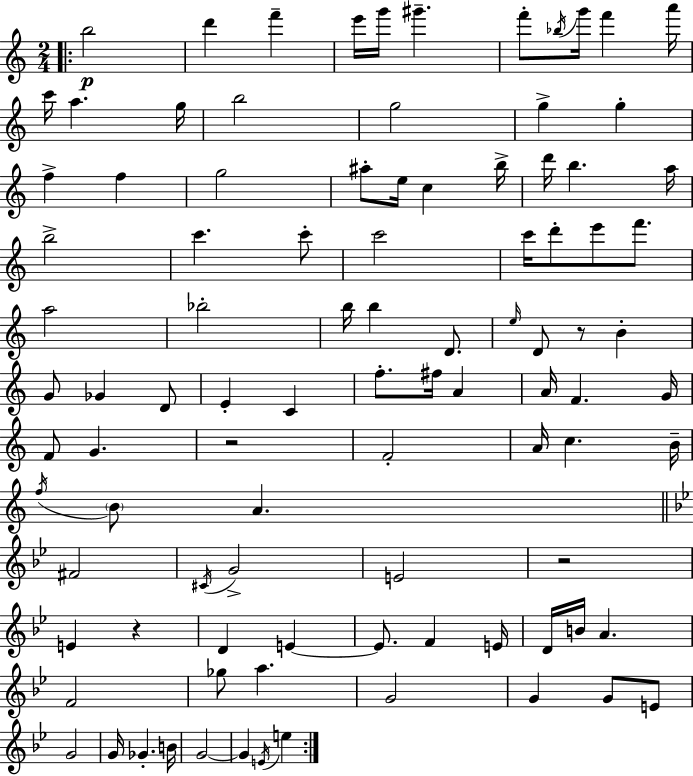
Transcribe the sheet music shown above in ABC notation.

X:1
T:
M:2/4
L:1/8
K:Am
|: !p!b4 | d'2 !tenuto!f'2 | e'/2 g'/2 !tenuto!^g'3 | .f' {/_b/2} g'/2 f'2 a'/2 |
c'/2 a3 g/2 | b4 | g4 | !accent!g2 .g2 |
!accent!f2 f2 | g4 | .^a e/2 c2 !accent!b/2 | d'/2 b3 a/2 |
!accent!b4 | c'3 .c' | c'4 | c'/2 .d' e' f'3/2 |
a4 | ._b4 | b/2 b2 D3/2 | {e/2} D z .B2 |
G _G2 D | .E2 C2 | .f3/2 ^f/2 A2 | A/2 F3 G/2 |
F G3 | z4 | .F4 | A/2 c3 !tenuto!B/2 |
{/f/2} B A3 ||
K:Bb
^F4 | {/^C/2} !accent!G4 | =E4 | z4 |
=E2 z2 | D2 =E2- | =E3/2 F2 =E/2 | D/2 =B/2 A3 |
F4 | _g a3 | G4 | G2 G =E |
G4 | G/2 ._G3 =B/2 | G4- | G2 {/=E/2} =e2 :|